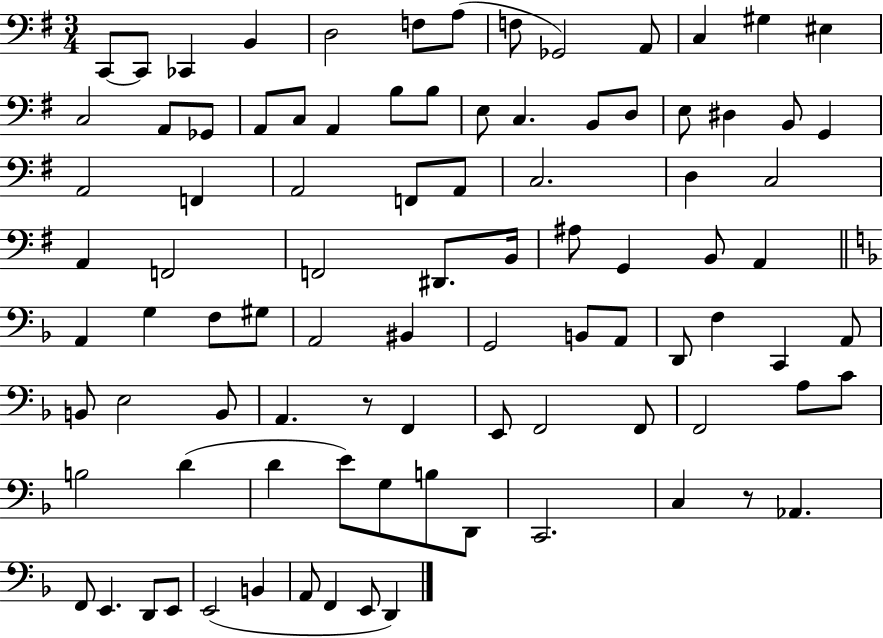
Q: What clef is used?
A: bass